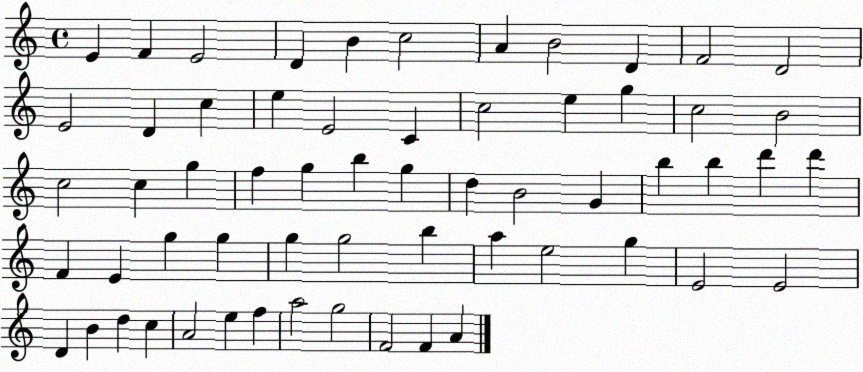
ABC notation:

X:1
T:
M:C
L:1/8
K:C
E2 F2 E4 | D2 B2 c4 | A2 B4 D2 | F4 D4 |
E4 D2 c2 | e2 E4 C2 | c4 e2 g2 | c4 B4 |
c4 c2 g2 | f2 g2 b2 g2 | d2 B4 G2 | b2 b2 d'2 d'2 |
F2 E2 g2 g2 | g2 g4 b2 | a2 e4 g2 | E4 E4 |
D2 B2 d2 c2 | A4 e2 f2 | a4 g4 | F4 F2 A2 |]